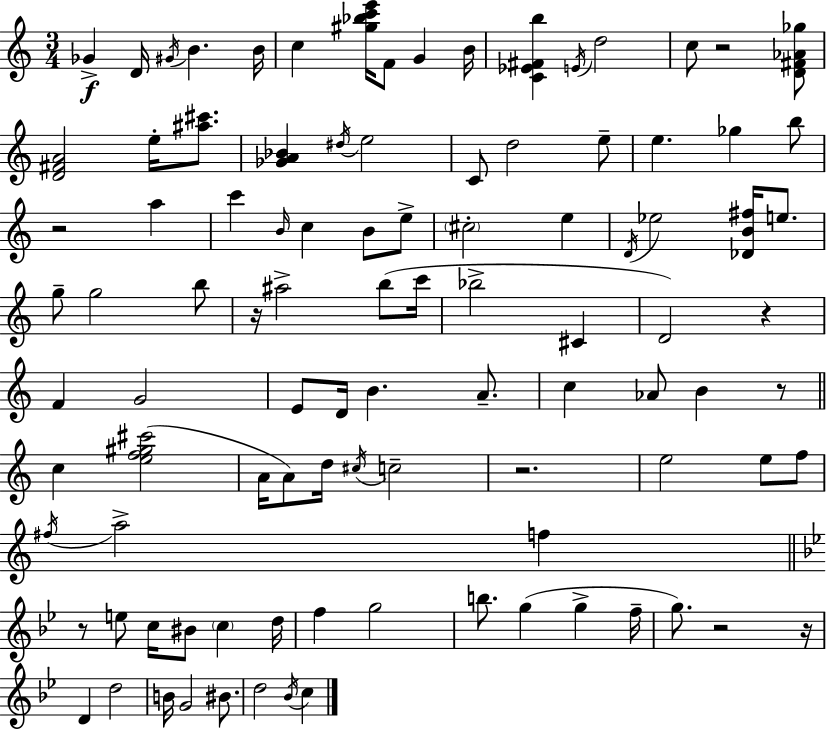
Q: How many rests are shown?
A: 9